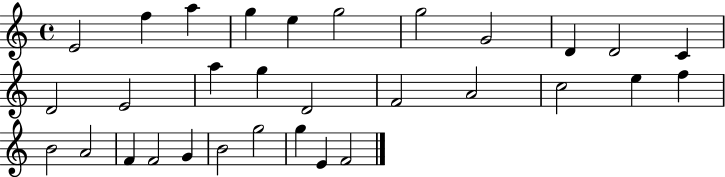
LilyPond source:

{
  \clef treble
  \time 4/4
  \defaultTimeSignature
  \key c \major
  e'2 f''4 a''4 | g''4 e''4 g''2 | g''2 g'2 | d'4 d'2 c'4 | \break d'2 e'2 | a''4 g''4 d'2 | f'2 a'2 | c''2 e''4 f''4 | \break b'2 a'2 | f'4 f'2 g'4 | b'2 g''2 | g''4 e'4 f'2 | \break \bar "|."
}